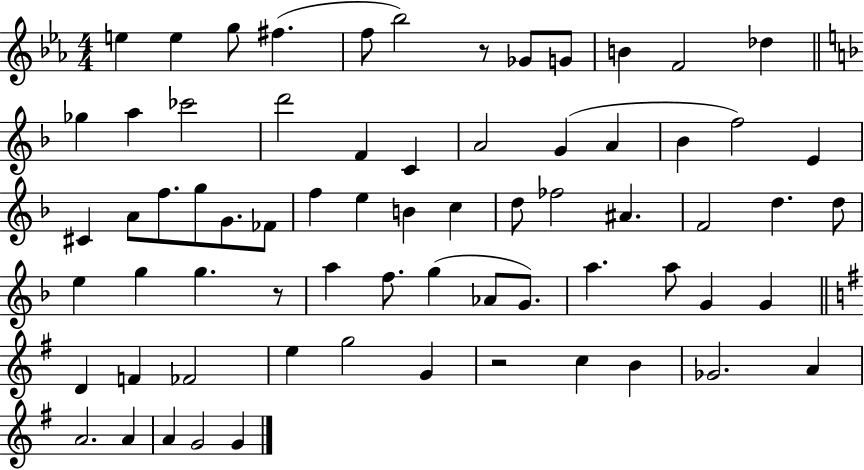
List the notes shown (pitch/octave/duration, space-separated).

E5/q E5/q G5/e F#5/q. F5/e Bb5/h R/e Gb4/e G4/e B4/q F4/h Db5/q Gb5/q A5/q Cb6/h D6/h F4/q C4/q A4/h G4/q A4/q Bb4/q F5/h E4/q C#4/q A4/e F5/e. G5/e G4/e. Fb4/e F5/q E5/q B4/q C5/q D5/e Fb5/h A#4/q. F4/h D5/q. D5/e E5/q G5/q G5/q. R/e A5/q F5/e. G5/q Ab4/e G4/e. A5/q. A5/e G4/q G4/q D4/q F4/q Fb4/h E5/q G5/h G4/q R/h C5/q B4/q Gb4/h. A4/q A4/h. A4/q A4/q G4/h G4/q